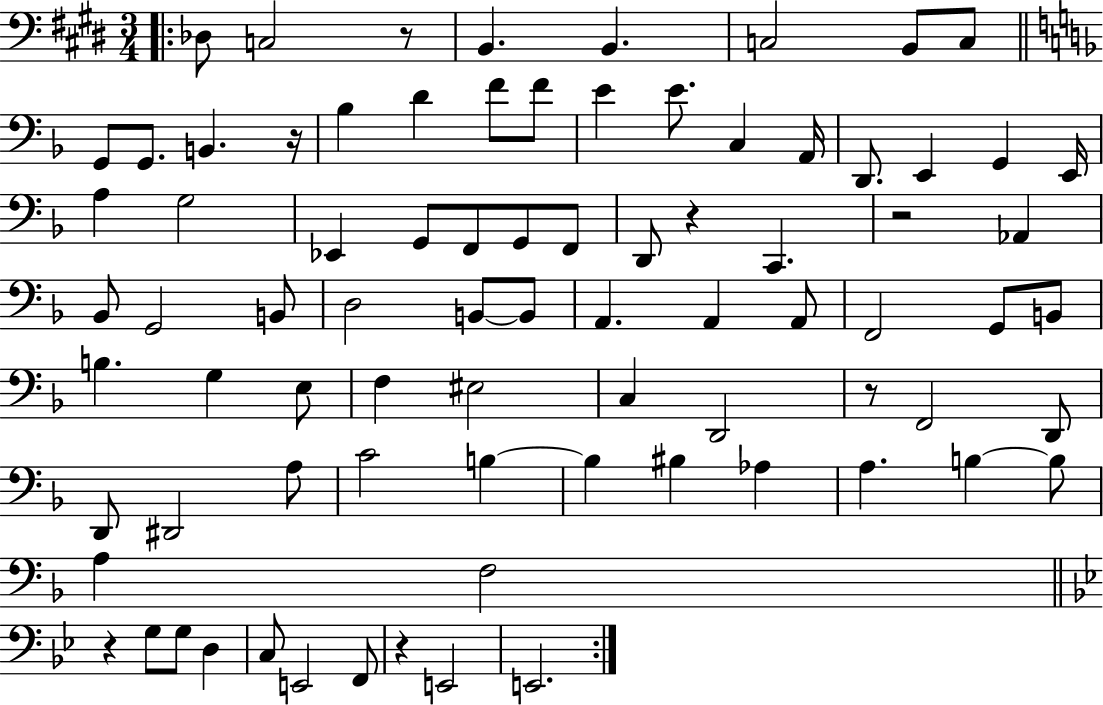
X:1
T:
M:3/4
L:1/8
K:E clef=bass
|: _D, =C,4 z | B,,3 B,,3 | =C,4 B,, =C, ||
K:Dm clef=bass
G,, G,,3/2 =B,,3 z/2 | B,2 D2 F F | E2 E3/2 C,2 A,,/2 | D,,3/2 E,,2 G,,2 E,,/2 |
A,2 G,4 | _E,,2 G,, F,, G,, F,, | D,, z2 C,,3 | z4 _A,,2 |
B,, G,,4 =B,, | D,4 =B,,- =B,, | A,,3 A,,2 A,, | F,,4 G,, =B,, |
=B,3 G,2 E, | F,2 ^E,4 | C,2 D,,4 | z F,,4 D,, |
D,, ^D,,4 A, | C4 =B,2- | =B,2 ^B,2 _A,2 | A,3 =B,2- =B, |
A,2 F,4 ||
K:Gm clef=bass
z2 G, G, D,2 | C, =E,,4 F,, | z2 =E,,4 | =E,,6 :|